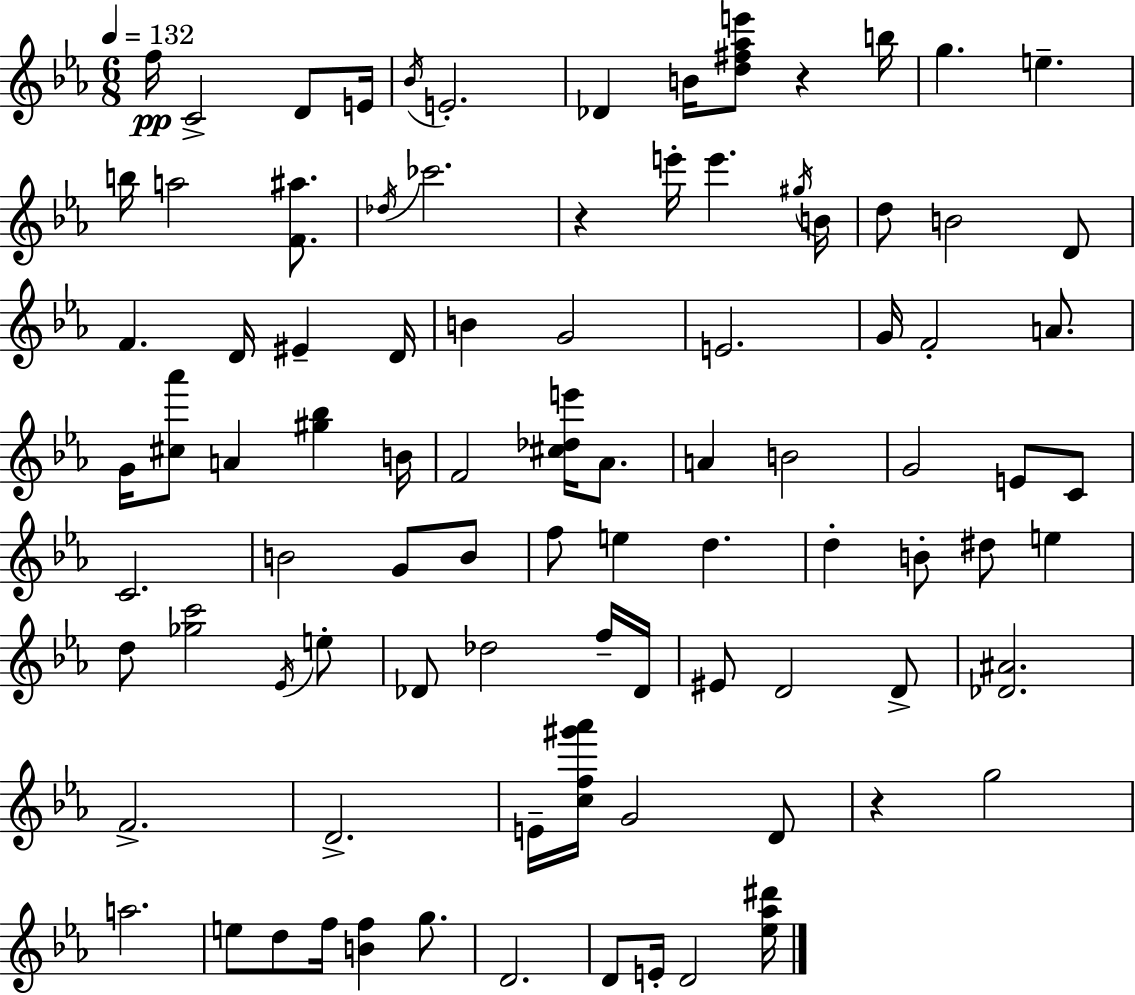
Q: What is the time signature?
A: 6/8